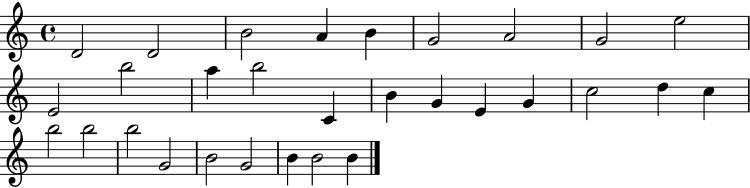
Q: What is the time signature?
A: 4/4